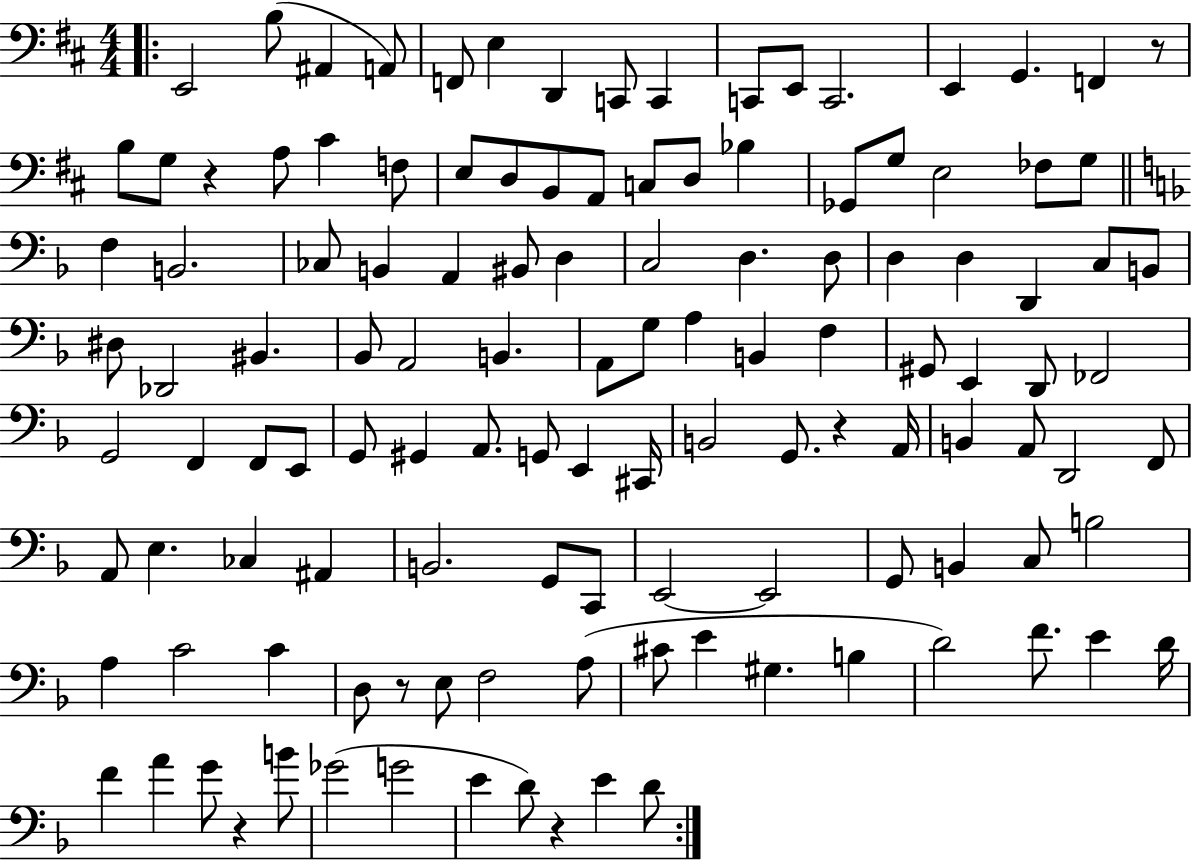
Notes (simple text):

E2/h B3/e A#2/q A2/e F2/e E3/q D2/q C2/e C2/q C2/e E2/e C2/h. E2/q G2/q. F2/q R/e B3/e G3/e R/q A3/e C#4/q F3/e E3/e D3/e B2/e A2/e C3/e D3/e Bb3/q Gb2/e G3/e E3/h Fb3/e G3/e F3/q B2/h. Cb3/e B2/q A2/q B#2/e D3/q C3/h D3/q. D3/e D3/q D3/q D2/q C3/e B2/e D#3/e Db2/h B#2/q. Bb2/e A2/h B2/q. A2/e G3/e A3/q B2/q F3/q G#2/e E2/q D2/e Fb2/h G2/h F2/q F2/e E2/e G2/e G#2/q A2/e. G2/e E2/q C#2/s B2/h G2/e. R/q A2/s B2/q A2/e D2/h F2/e A2/e E3/q. Cb3/q A#2/q B2/h. G2/e C2/e E2/h E2/h G2/e B2/q C3/e B3/h A3/q C4/h C4/q D3/e R/e E3/e F3/h A3/e C#4/e E4/q G#3/q. B3/q D4/h F4/e. E4/q D4/s F4/q A4/q G4/e R/q B4/e Gb4/h G4/h E4/q D4/e R/q E4/q D4/e